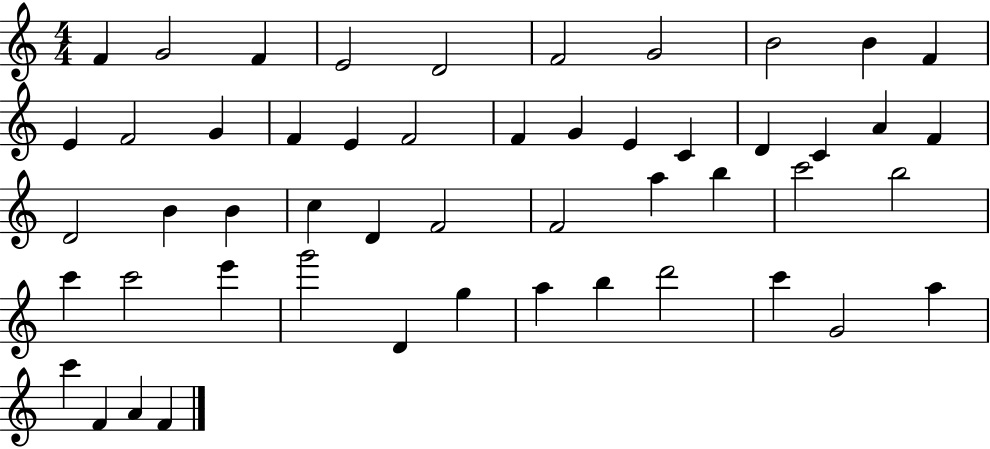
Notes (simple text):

F4/q G4/h F4/q E4/h D4/h F4/h G4/h B4/h B4/q F4/q E4/q F4/h G4/q F4/q E4/q F4/h F4/q G4/q E4/q C4/q D4/q C4/q A4/q F4/q D4/h B4/q B4/q C5/q D4/q F4/h F4/h A5/q B5/q C6/h B5/h C6/q C6/h E6/q G6/h D4/q G5/q A5/q B5/q D6/h C6/q G4/h A5/q C6/q F4/q A4/q F4/q